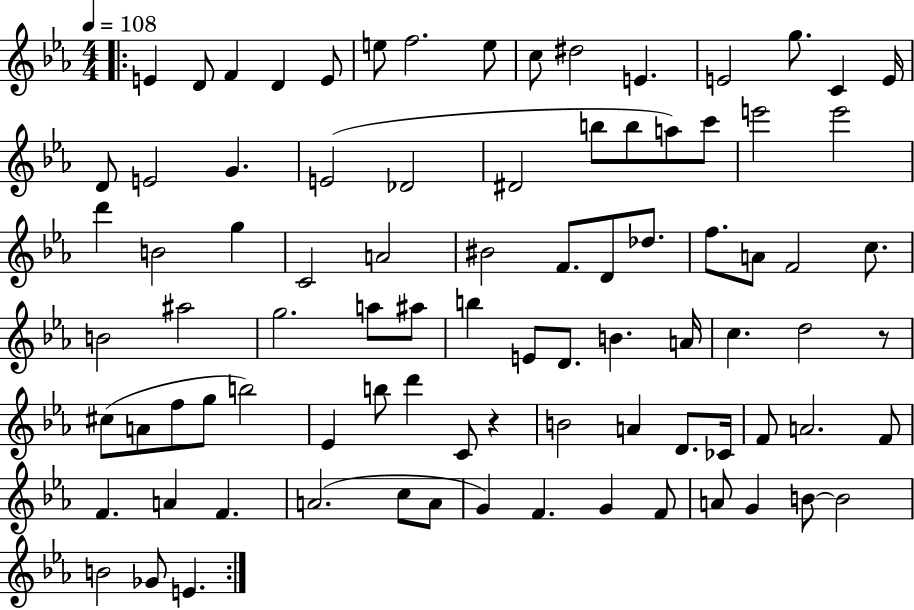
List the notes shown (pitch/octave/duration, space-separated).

E4/q D4/e F4/q D4/q E4/e E5/e F5/h. E5/e C5/e D#5/h E4/q. E4/h G5/e. C4/q E4/s D4/e E4/h G4/q. E4/h Db4/h D#4/h B5/e B5/e A5/e C6/e E6/h E6/h D6/q B4/h G5/q C4/h A4/h B#4/h F4/e. D4/e Db5/e. F5/e. A4/e F4/h C5/e. B4/h A#5/h G5/h. A5/e A#5/e B5/q E4/e D4/e. B4/q. A4/s C5/q. D5/h R/e C#5/e A4/e F5/e G5/e B5/h Eb4/q B5/e D6/q C4/e R/q B4/h A4/q D4/e. Cb4/s F4/e A4/h. F4/e F4/q. A4/q F4/q. A4/h. C5/e A4/e G4/q F4/q. G4/q F4/e A4/e G4/q B4/e B4/h B4/h Gb4/e E4/q.